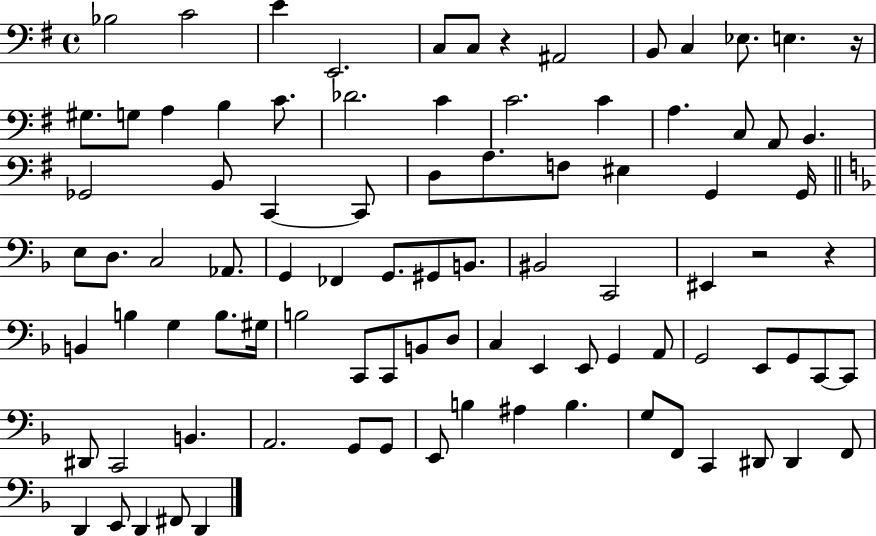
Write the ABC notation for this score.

X:1
T:
M:C
L:1/8
K:G clef=bass
_B,4 C4 | E2 E,,6 | C, C, z2 ^A,,4 | B,, C,2 _E,3/2 =E,3 z/2 |
^G,3/2 =G, A,2 B,2 C3/2 | _D6 C2 | C6 C2 | A,3 C, A,, B,,3 |
_G,,4 B,, C,,2- C,, | D, A,3/2 =F, ^E,2 G,,2 G,,/2 ||
K:F clef=bass
E, D,3/2 C,4 _A,,3/2 | G,,2 _F,,2 G,,3/2 ^G,, =B,,3/2 | ^B,,4 C,,4 | ^E,,2 z4 z2 |
=B,,2 =B,2 G,2 =B,3/2 ^G,/2 | =B,4 C,, C,, =B,, D, | C,2 E,,2 E,, G,,2 A,, | G,,4 E,, G,, C,,- C,, |
^D,, C,,4 =B,,3 | A,,6 G,, G,, | E,, =B,2 ^A,2 =B,3 | G, F,, C,,2 ^D,, ^D,,2 F,, |
D,,2 E,, D,,2 ^F,, D,,2 |]